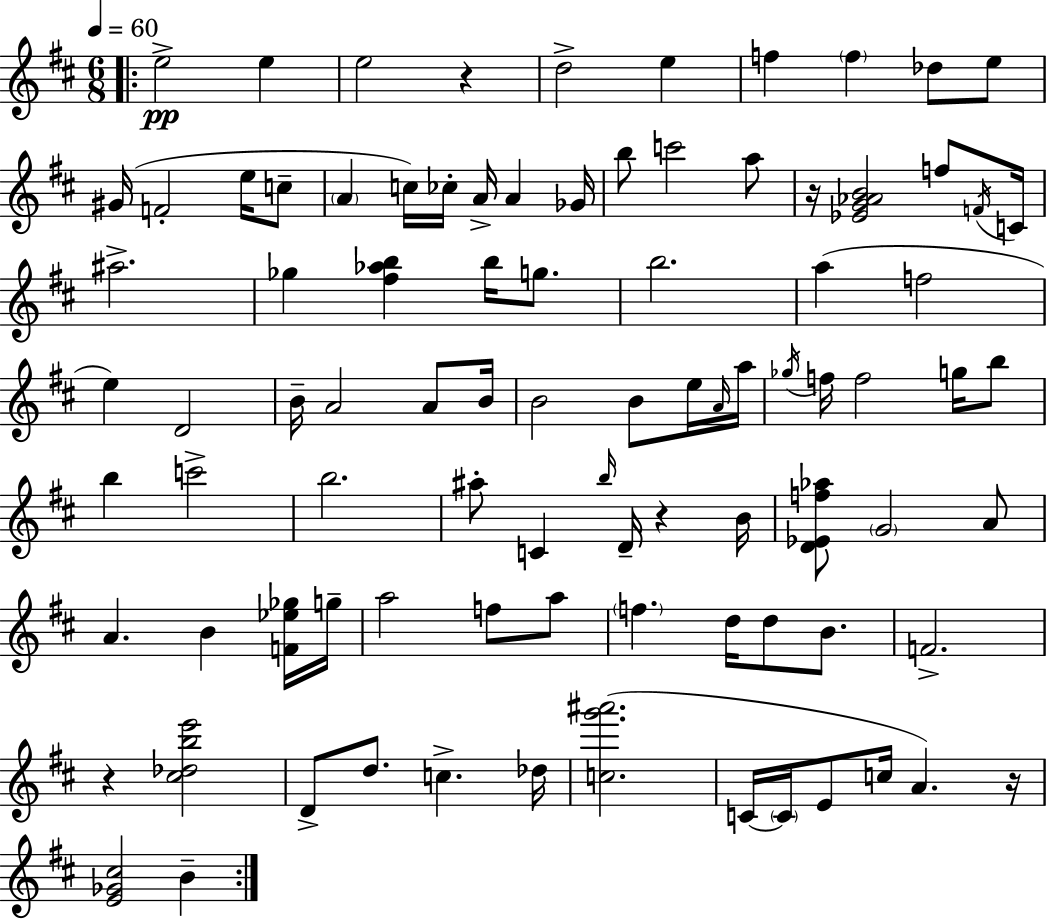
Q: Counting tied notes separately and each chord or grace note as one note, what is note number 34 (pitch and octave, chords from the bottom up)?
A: F5